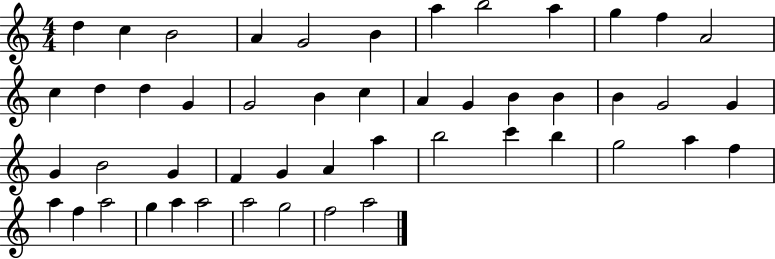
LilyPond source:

{
  \clef treble
  \numericTimeSignature
  \time 4/4
  \key c \major
  d''4 c''4 b'2 | a'4 g'2 b'4 | a''4 b''2 a''4 | g''4 f''4 a'2 | \break c''4 d''4 d''4 g'4 | g'2 b'4 c''4 | a'4 g'4 b'4 b'4 | b'4 g'2 g'4 | \break g'4 b'2 g'4 | f'4 g'4 a'4 a''4 | b''2 c'''4 b''4 | g''2 a''4 f''4 | \break a''4 f''4 a''2 | g''4 a''4 a''2 | a''2 g''2 | f''2 a''2 | \break \bar "|."
}